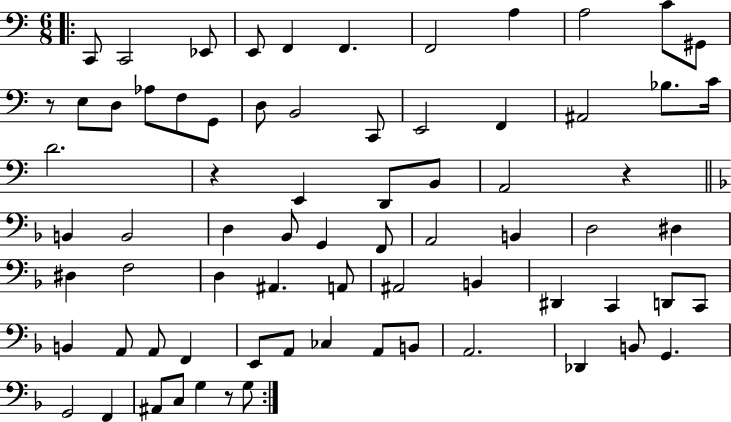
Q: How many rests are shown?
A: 4